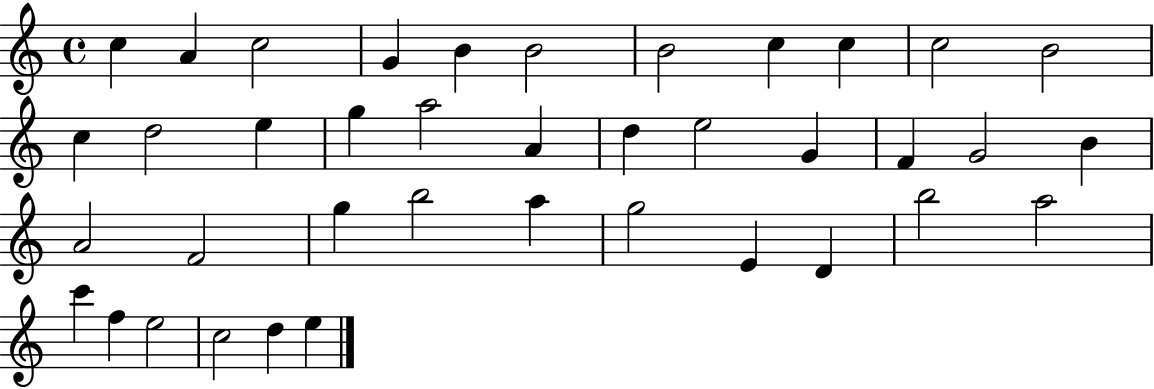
X:1
T:
M:C
L:1/8
K:C
c2 A2 c4 | G2 B2 B4 | B4 c2 c2 | c4 B4 |
c2 d4 e2 | g2 a4 A2 | d2 e4 G2 | F2 G4 B2 |
A4 F4 | g2 b4 a2 | g4 E2 D2 | b4 a4 |
c'2 f2 e4 | c4 d2 e2 |]